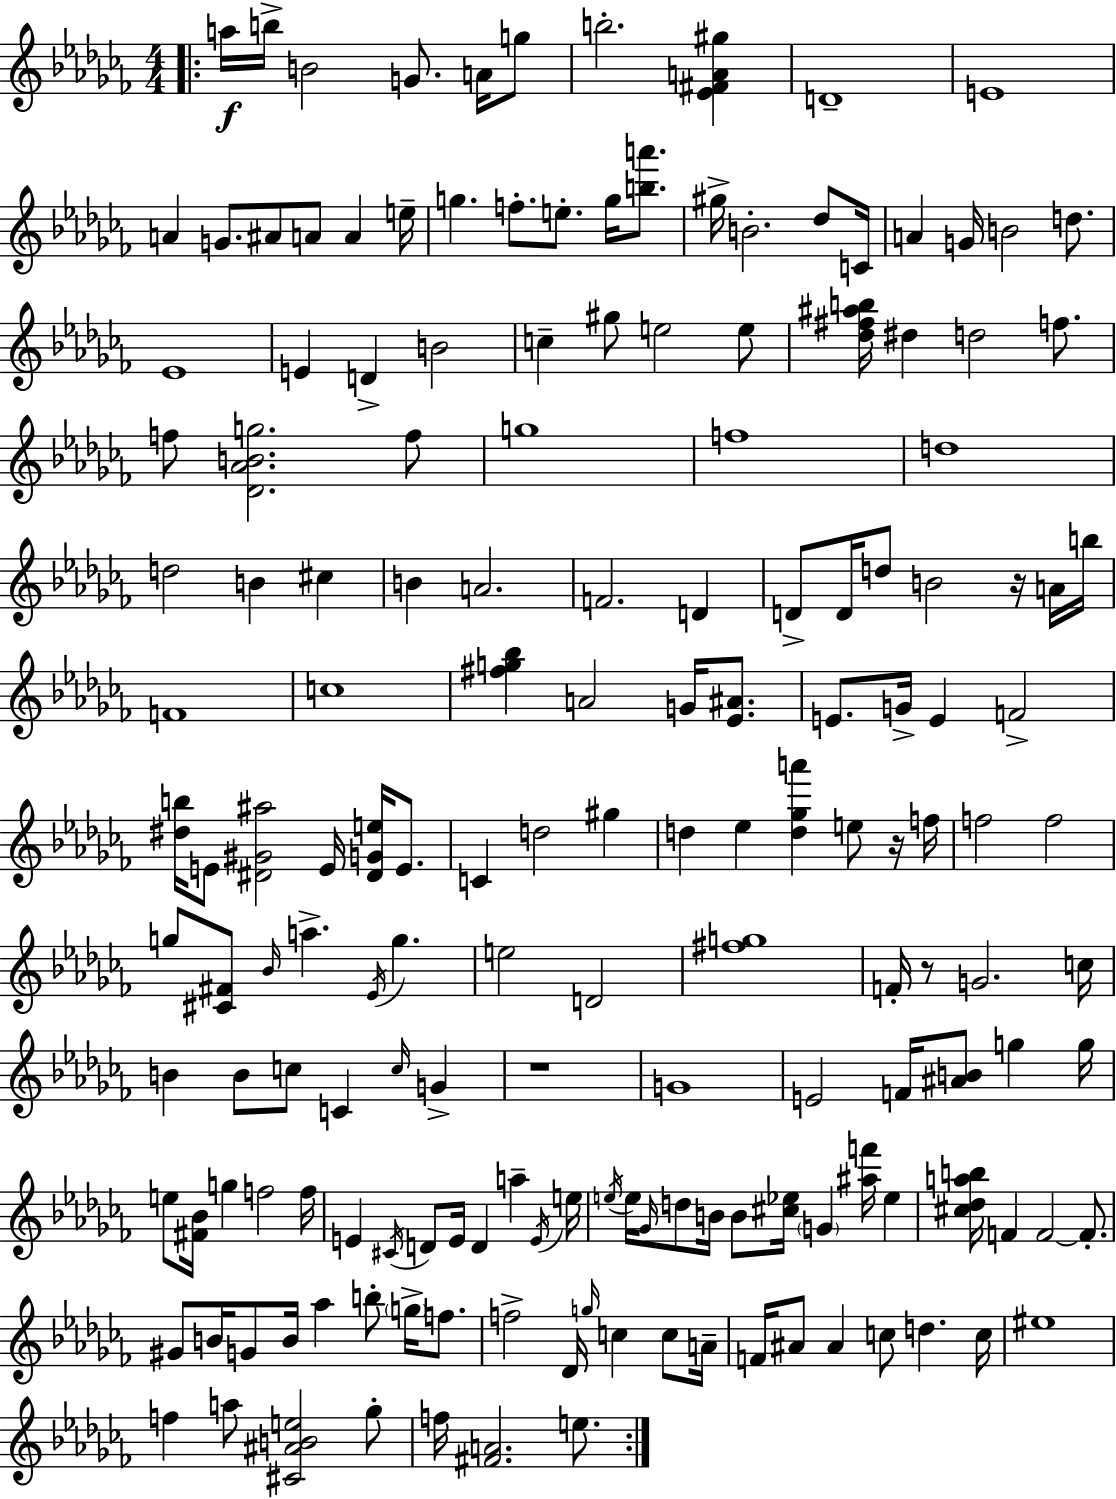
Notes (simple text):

A5/s B5/s B4/h G4/e. A4/s G5/e B5/h. [Eb4,F#4,A4,G#5]/q D4/w E4/w A4/q G4/e. A#4/e A4/e A4/q E5/s G5/q. F5/e. E5/e. G5/s [B5,A6]/e. G#5/s B4/h. Db5/e C4/s A4/q G4/s B4/h D5/e. Eb4/w E4/q D4/q B4/h C5/q G#5/e E5/h E5/e [Db5,F#5,A#5,B5]/s D#5/q D5/h F5/e. F5/e [Db4,Ab4,B4,G5]/h. F5/e G5/w F5/w D5/w D5/h B4/q C#5/q B4/q A4/h. F4/h. D4/q D4/e D4/s D5/e B4/h R/s A4/s B5/s F4/w C5/w [F#5,G5,Bb5]/q A4/h G4/s [Eb4,A#4]/e. E4/e. G4/s E4/q F4/h [D#5,B5]/s E4/e [D#4,G#4,A#5]/h E4/s [D#4,G4,E5]/s E4/e. C4/q D5/h G#5/q D5/q Eb5/q [D5,Gb5,A6]/q E5/e R/s F5/s F5/h F5/h G5/e [C#4,F#4]/e {Bb4/s} A5/q. {Eb4/s} G5/q. E5/h D4/h [F#5,G5]/w F4/s R/e G4/h. C5/s B4/q B4/e C5/e C4/q {C5/s} G4/q R/w G4/w E4/h F4/s [A#4,B4]/e G5/q G5/s E5/e [F#4,Bb4]/s G5/q F5/h F5/s E4/q {C#4/s} D4/e E4/s D4/q A5/q {E4/s} E5/s {E5/s} E5/s {Gb4/s} D5/e B4/s B4/e [C#5,Eb5]/s G4/q [A#5,F6]/s Eb5/q [C#5,Db5,A5,B5]/s F4/q F4/h F4/e. G#4/e B4/s G4/e B4/s Ab5/q B5/e G5/s F5/e. F5/h Db4/s {G5/s} C5/q C5/e A4/s F4/s A#4/e A#4/q C5/e D5/q. C5/s E#5/w F5/q A5/e [C#4,A#4,B4,E5]/h Gb5/e F5/s [F#4,A4]/h. E5/e.